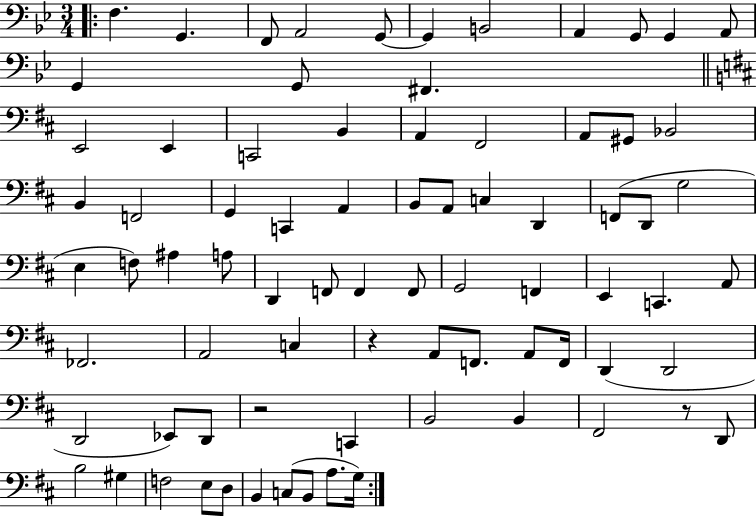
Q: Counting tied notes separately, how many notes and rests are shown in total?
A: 78